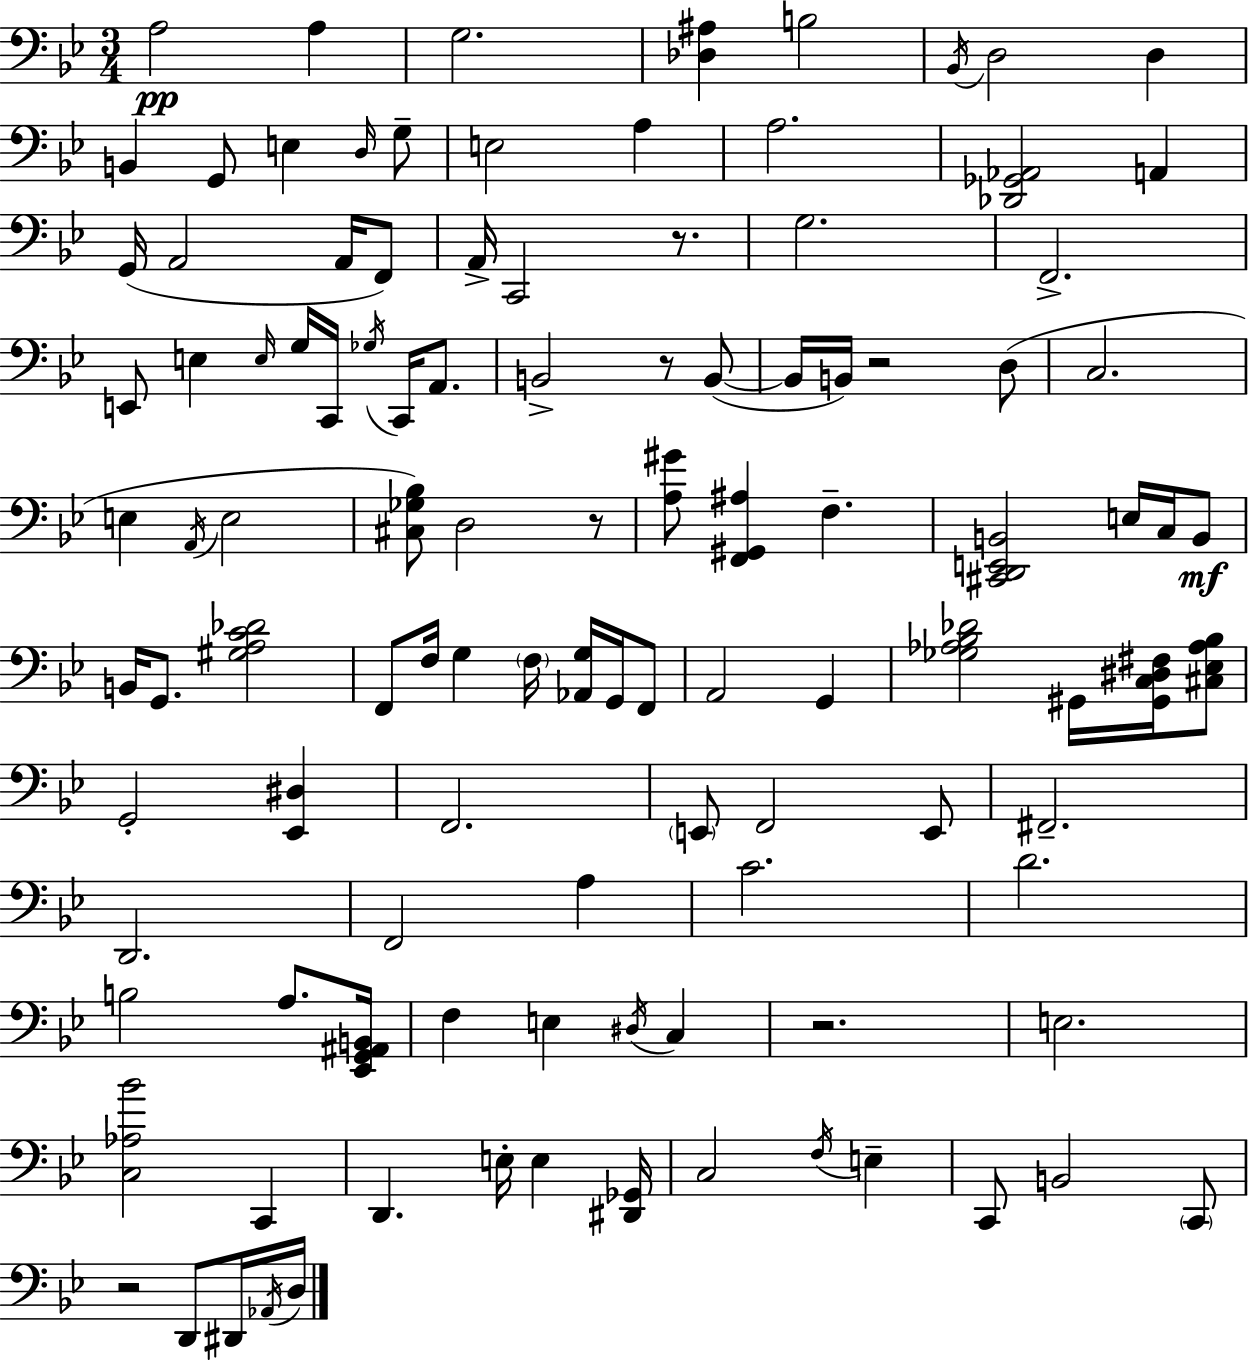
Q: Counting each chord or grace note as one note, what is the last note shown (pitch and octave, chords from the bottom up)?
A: D3